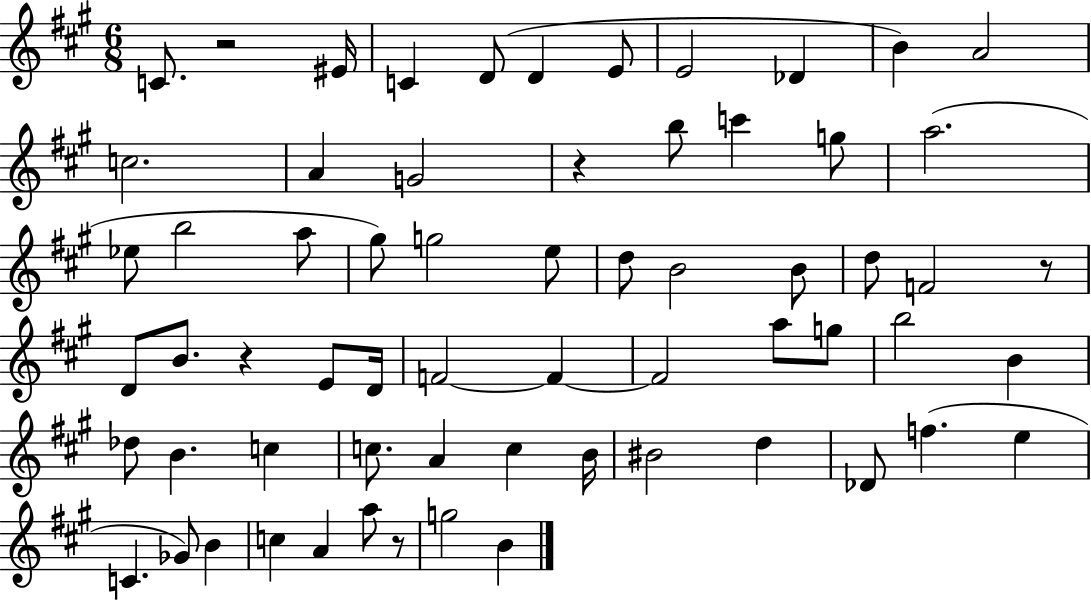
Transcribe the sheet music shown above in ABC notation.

X:1
T:
M:6/8
L:1/8
K:A
=C3/2 z4 ^E/2 | =C2 (D D2 E | E4 _D2 | B2) A4 |
=c6 | A2 =G4 | z2 b =c'2 =g | (a6 |
_e b4 a | g) =g4 e | d B4 B | d =F4 z |
D B3/2 z2 E D/2 | =F4- =F2- | =F4 a =g | b4 B2 |
_d B3 =c2 | =c3/2 A2 =c2 B/2 | ^B4 d2 | _D (=f3 e2 |
=C3 _G) B2 | =c2 A2 a z | =g4 B2 |]